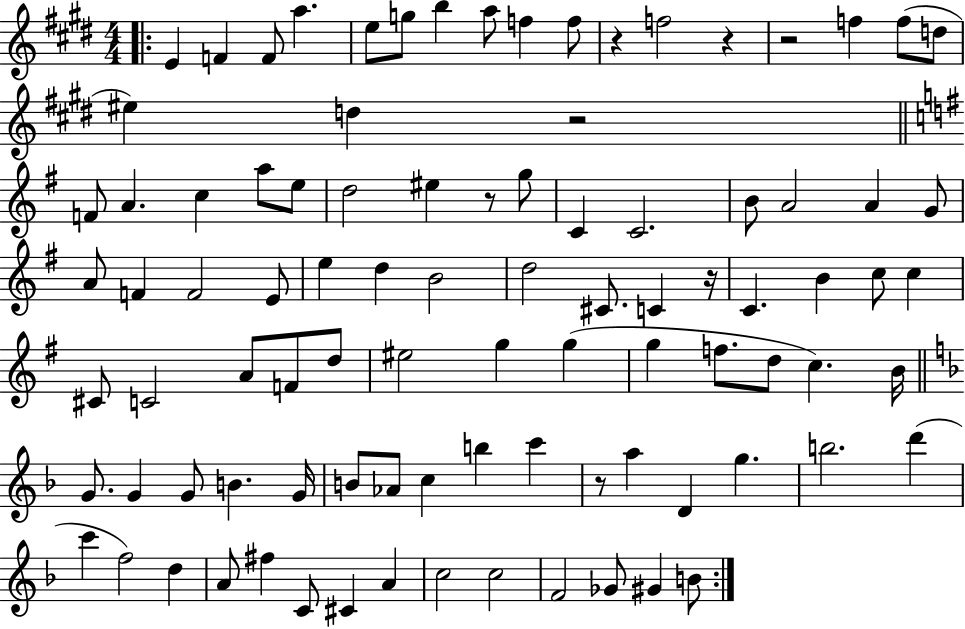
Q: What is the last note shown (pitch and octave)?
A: B4